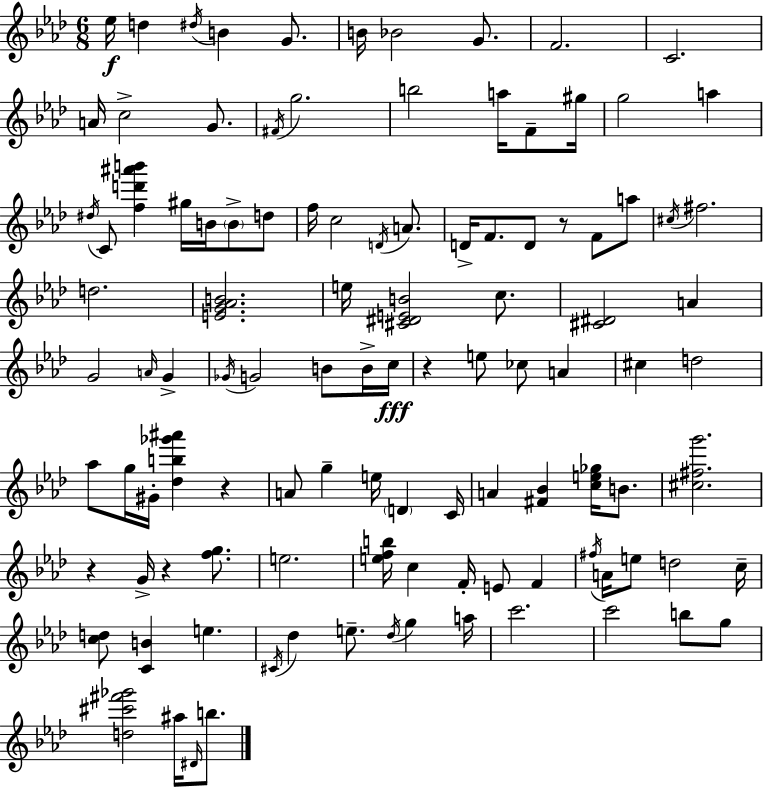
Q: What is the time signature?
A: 6/8